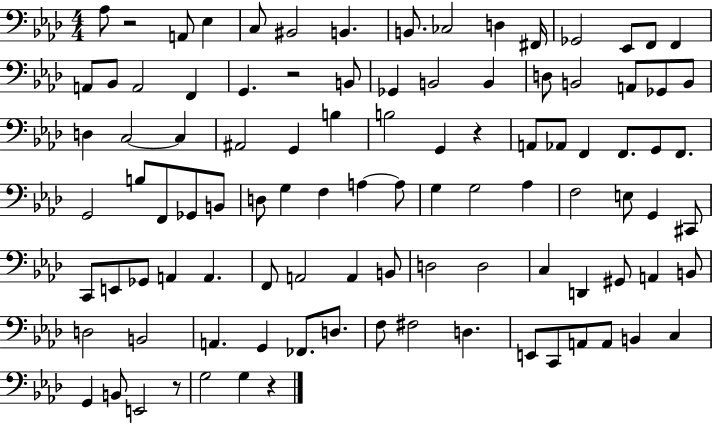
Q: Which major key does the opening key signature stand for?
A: Ab major